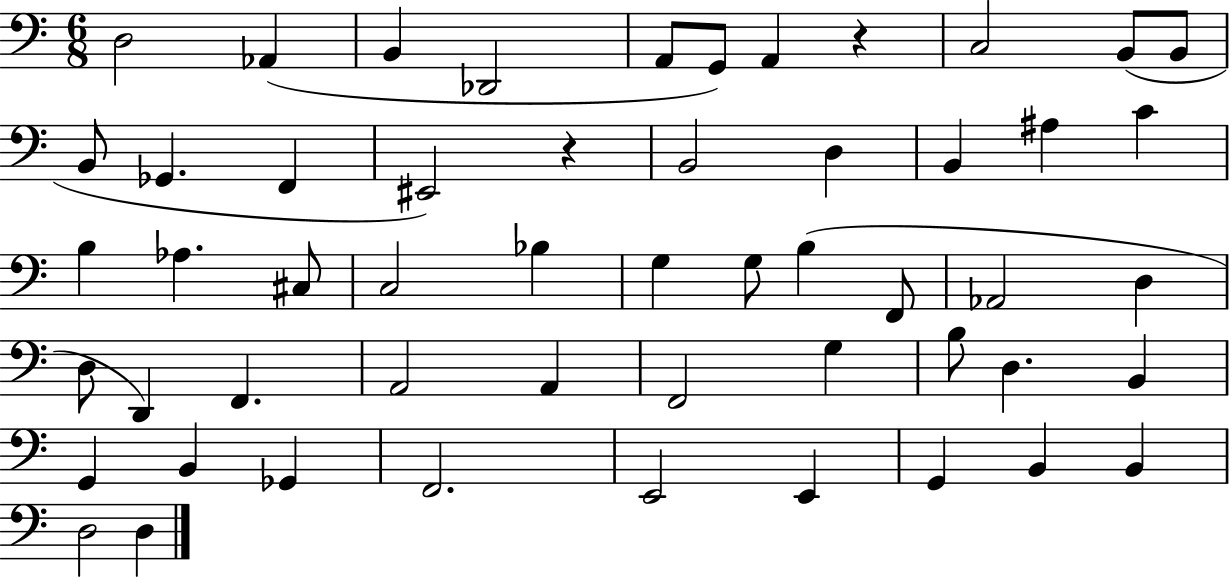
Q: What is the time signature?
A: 6/8